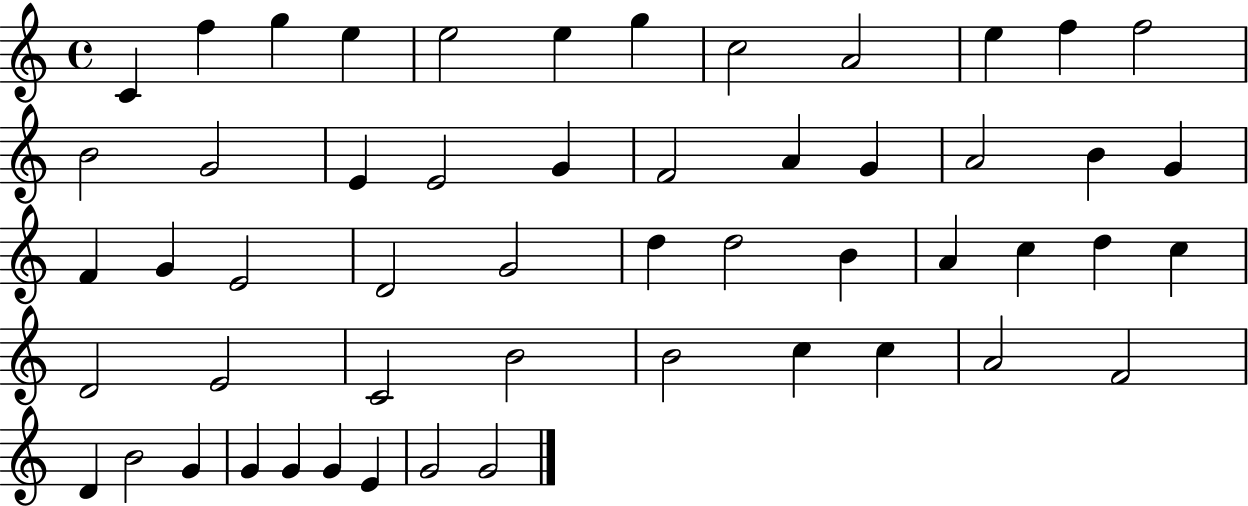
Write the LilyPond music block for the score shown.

{
  \clef treble
  \time 4/4
  \defaultTimeSignature
  \key c \major
  c'4 f''4 g''4 e''4 | e''2 e''4 g''4 | c''2 a'2 | e''4 f''4 f''2 | \break b'2 g'2 | e'4 e'2 g'4 | f'2 a'4 g'4 | a'2 b'4 g'4 | \break f'4 g'4 e'2 | d'2 g'2 | d''4 d''2 b'4 | a'4 c''4 d''4 c''4 | \break d'2 e'2 | c'2 b'2 | b'2 c''4 c''4 | a'2 f'2 | \break d'4 b'2 g'4 | g'4 g'4 g'4 e'4 | g'2 g'2 | \bar "|."
}